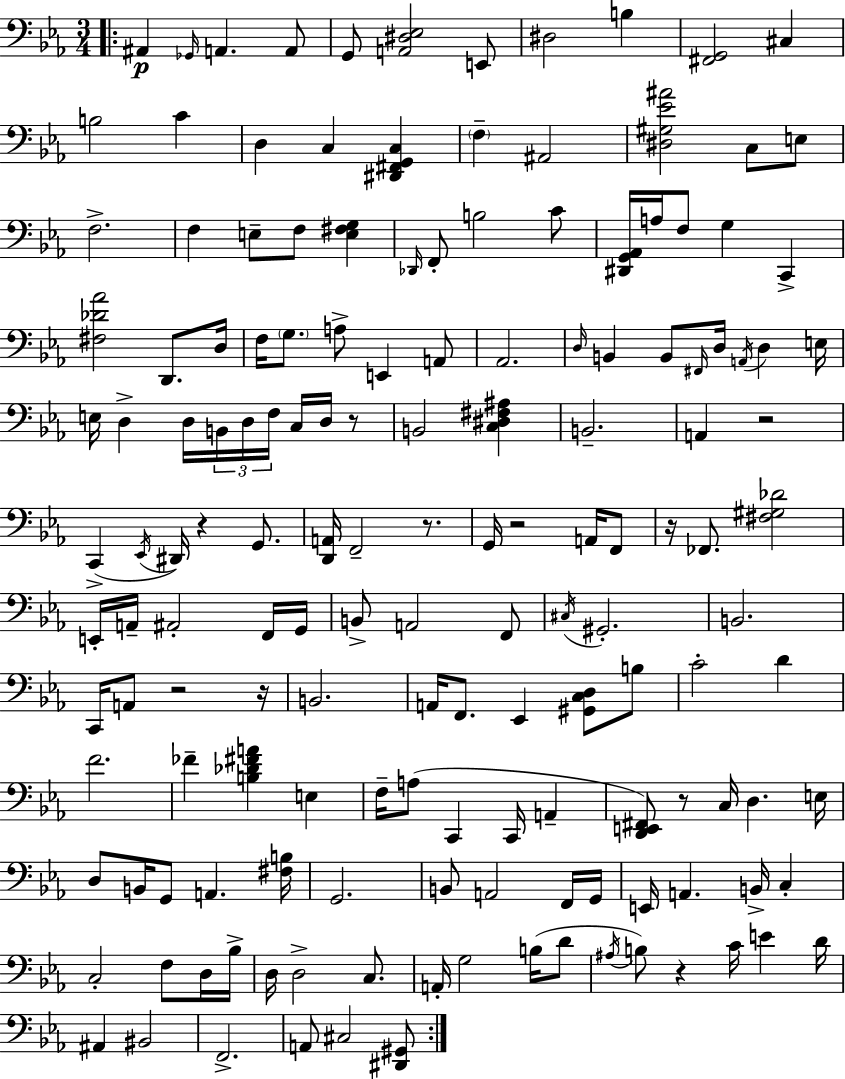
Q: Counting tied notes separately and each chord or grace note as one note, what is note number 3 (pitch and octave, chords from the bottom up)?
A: A2